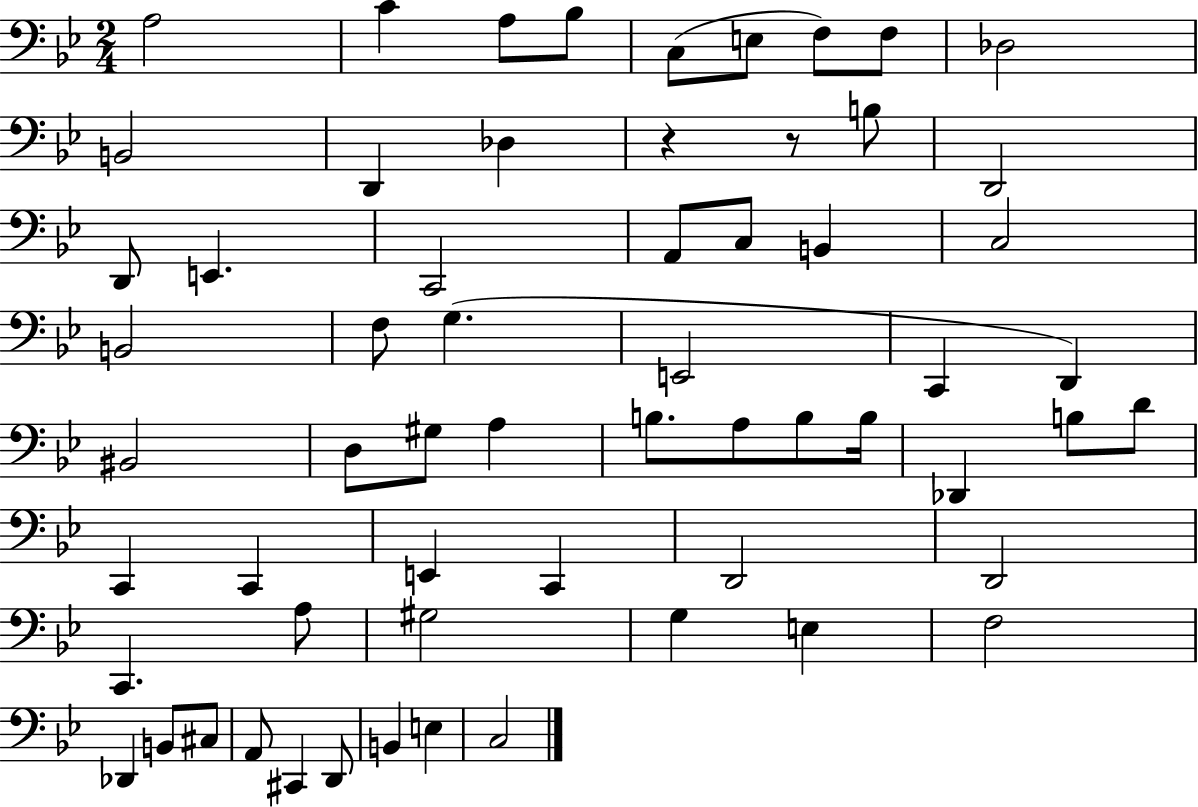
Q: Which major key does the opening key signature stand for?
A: Bb major